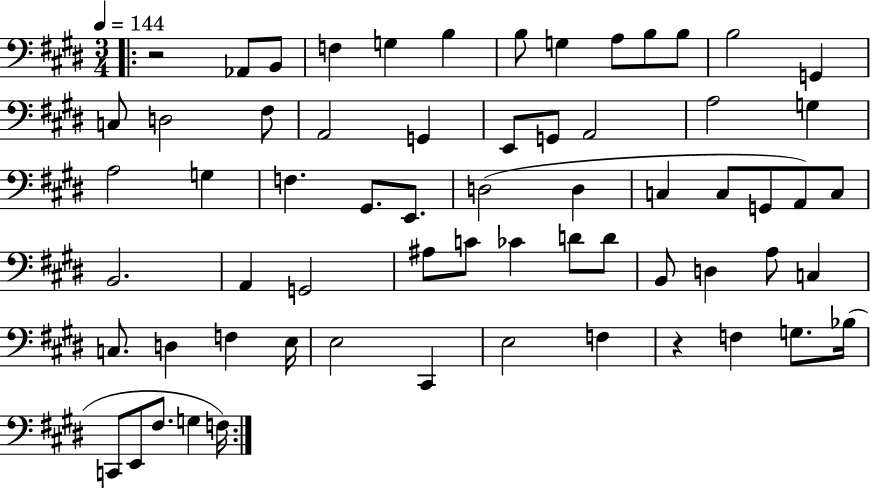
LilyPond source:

{
  \clef bass
  \numericTimeSignature
  \time 3/4
  \key e \major
  \tempo 4 = 144
  \repeat volta 2 { \bar ".|:" r2 aes,8 b,8 | f4 g4 b4 | b8 g4 a8 b8 b8 | b2 g,4 | \break c8 d2 fis8 | a,2 g,4 | e,8 g,8 a,2 | a2 g4 | \break a2 g4 | f4. gis,8. e,8. | d2( d4 | c4 c8 g,8 a,8) c8 | \break b,2. | a,4 g,2 | ais8 c'8 ces'4 d'8 d'8 | b,8 d4 a8 c4 | \break c8. d4 f4 e16 | e2 cis,4 | e2 f4 | r4 f4 g8. bes16( | \break c,8 e,8 fis8. g4 f16) | }
}